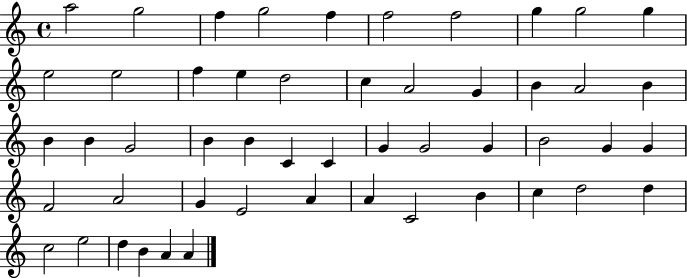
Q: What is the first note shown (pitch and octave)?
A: A5